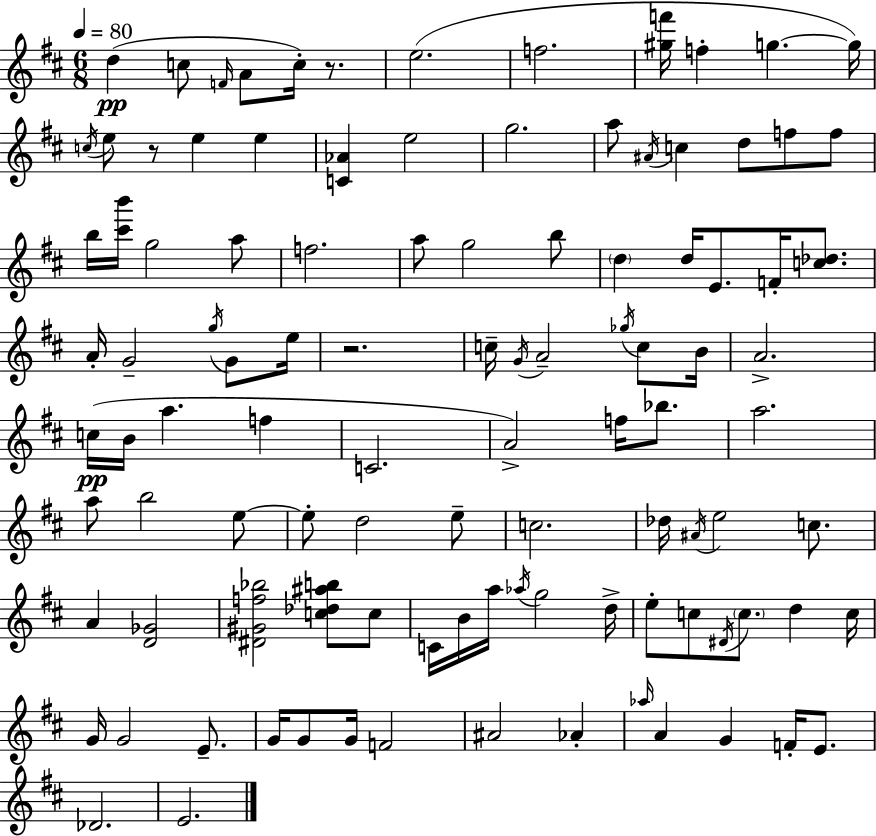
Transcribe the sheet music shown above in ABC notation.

X:1
T:
M:6/8
L:1/8
Q:1/4=80
K:D
(!pp!d2 =c {=F/2} A .=c/2) z3/2 | (e6 | =f6 | [^g=f']/2 .=f2 =g3- =g/2) |
{/=c/2} e z e2 e2 | [=C_A]2 e4 | g6 | a {/^A/2} =c2 d =f =f |
b/2 [c'b']/2 g4 a | =f6 | a g4 b | d2 d/2 E3/2 .=F/2 [=c_d]3/2 |
.A/2 !tenuto!G4 {/g/2} G e/2 | z6 | !tenuto!=c/2 {/G/2} !tenuto!A4 {/_g/2} =c B/2 | !accent!A6 |
(!pp!=c/2 B/2 a3 =f2 | =C6 | !accent!A4) =f/2 _b3/2 | a6 |
a b4 e- | .e d4 !tenuto!e | =c6 | _d/2 {/^A/2} e4 =c3/2 |
A2 [D_G]4 | [^D^G=f_b]4 [=c_d^a=b] =c | =C/2 B/2 a/2 {/_a/2} g4 !accent!d/2 | .e =c {/^D/2} =c3/2 =d2 =c/2 |
G/2 G4 !tenuto!E3/2 | G/2 G G/2 =F4 | ^A4 ._A2 | {_a/2} =A2 G2 .=F/2 E3/2 |
_D6 | E6 |]